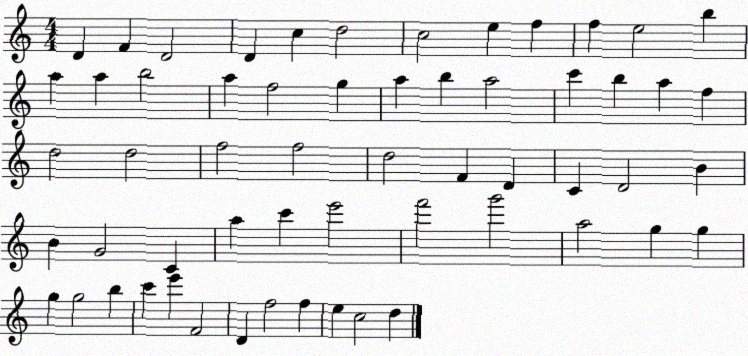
X:1
T:
M:4/4
L:1/8
K:C
D2 F2 D4 | D2 c2 d4 | c4 e2 f2 | f2 e4 b2 |
a2 a2 b4 | a2 f4 g2 | a2 b2 a4 | c'2 b2 a2 f2 |
d4 d4 | f4 f4 | d4 F2 D2 | C2 D4 B2 |
B2 G4 C2 | a2 c'2 e'4 | f'4 g'4 | a4 g2 g2 |
g2 g4 b2 | c'2 e'2 F4 | D2 f4 f2 | e2 c4 d2 |]